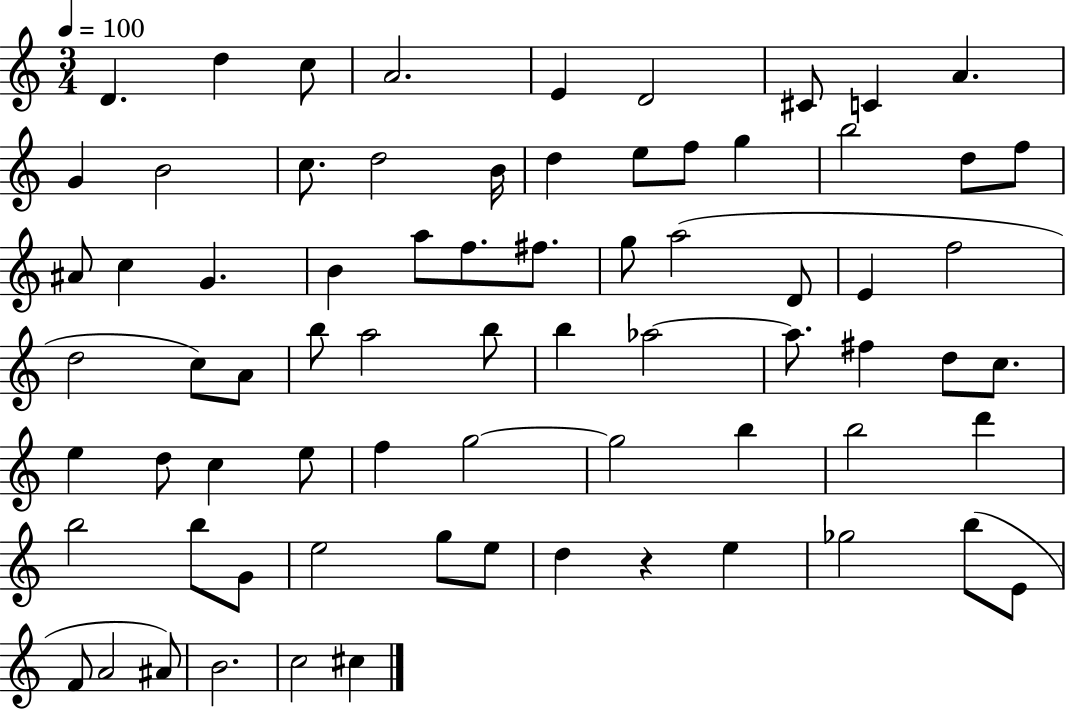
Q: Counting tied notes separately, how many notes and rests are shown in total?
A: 73